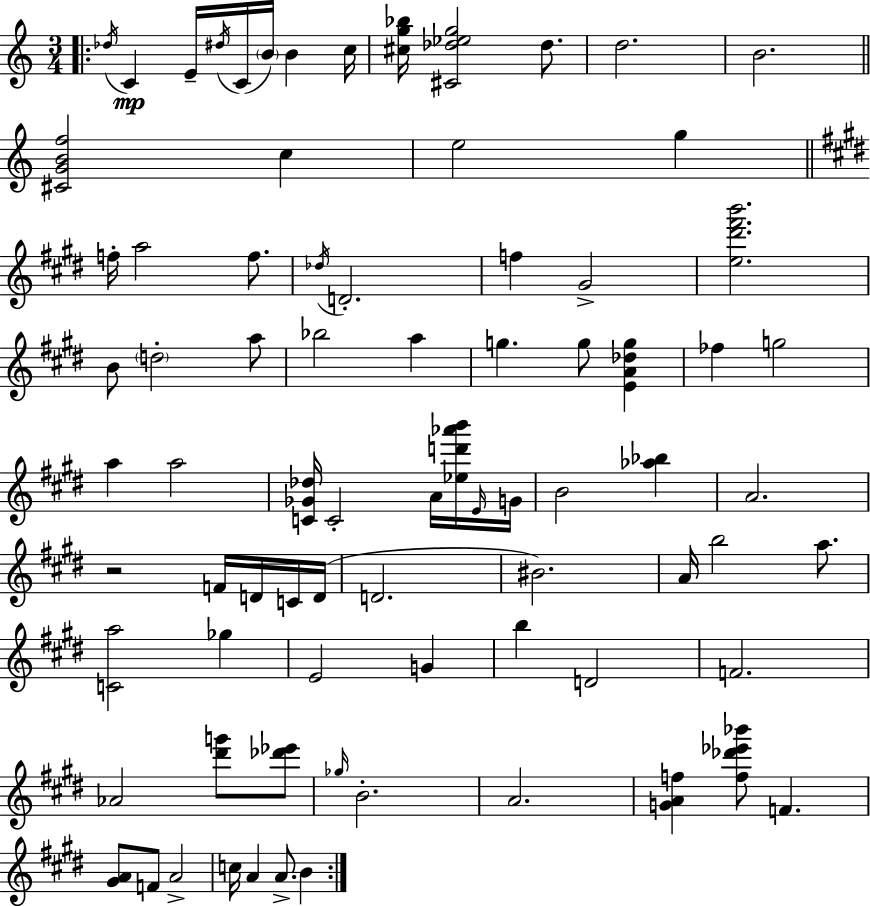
{
  \clef treble
  \numericTimeSignature
  \time 3/4
  \key c \major
  \repeat volta 2 { \bar ".|:" \acciaccatura { des''16 }\mp c'4 e'16-- \acciaccatura { dis''16 }( c'16 \parenthesize b'16) b'4 c''16 | <cis'' g'' bes''>16 <cis' des'' ees'' g''>2 des''8. | d''2. | b'2. | \break \bar "||" \break \key a \minor <cis' g' b' f''>2 c''4 | e''2 g''4 | \bar "||" \break \key e \major f''16-. a''2 f''8. | \acciaccatura { des''16 } d'2.-. | f''4 gis'2-> | <e'' dis''' fis''' b'''>2. | \break b'8 \parenthesize d''2-. a''8 | bes''2 a''4 | g''4. g''8 <e' a' des'' g''>4 | fes''4 g''2 | \break a''4 a''2 | <c' ges' des''>16 c'2-. a'16 <ees'' d''' aes''' b'''>16 \grace { e'16 } g'16 | b'2 <aes'' bes''>4 | a'2. | \break r2 f'16 d'16 c'16 d'16( | d'2. | bis'2.) | a'16 b''2 a''8. | \break <c' a''>2 ges''4 | e'2 g'4 | b''4 d'2 | f'2. | \break aes'2 <dis''' g'''>8 <des''' ees'''>8 | \grace { ges''16 } b'2.-. | a'2. | <g' a' f''>4 <f'' des''' ees''' bes'''>8 f'4. | \break <gis' a'>8 f'8 a'2-> | c''16 a'4 a'8.-> b'4 | }
}